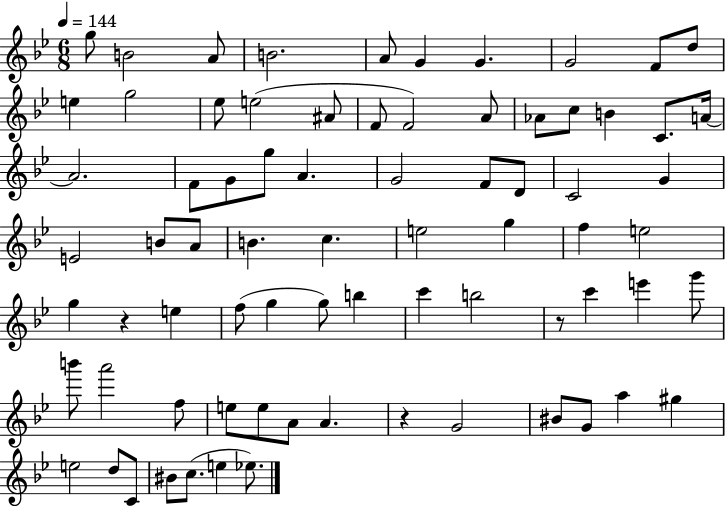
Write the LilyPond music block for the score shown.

{
  \clef treble
  \numericTimeSignature
  \time 6/8
  \key bes \major
  \tempo 4 = 144
  g''8 b'2 a'8 | b'2. | a'8 g'4 g'4. | g'2 f'8 d''8 | \break e''4 g''2 | ees''8 e''2( ais'8 | f'8 f'2) a'8 | aes'8 c''8 b'4 c'8. a'16~ | \break a'2. | f'8 g'8 g''8 a'4. | g'2 f'8 d'8 | c'2 g'4 | \break e'2 b'8 a'8 | b'4. c''4. | e''2 g''4 | f''4 e''2 | \break g''4 r4 e''4 | f''8( g''4 g''8) b''4 | c'''4 b''2 | r8 c'''4 e'''4 g'''8 | \break b'''8 a'''2 f''8 | e''8 e''8 a'8 a'4. | r4 g'2 | bis'8 g'8 a''4 gis''4 | \break e''2 d''8 c'8 | bis'8 c''8.( e''4 ees''8.) | \bar "|."
}